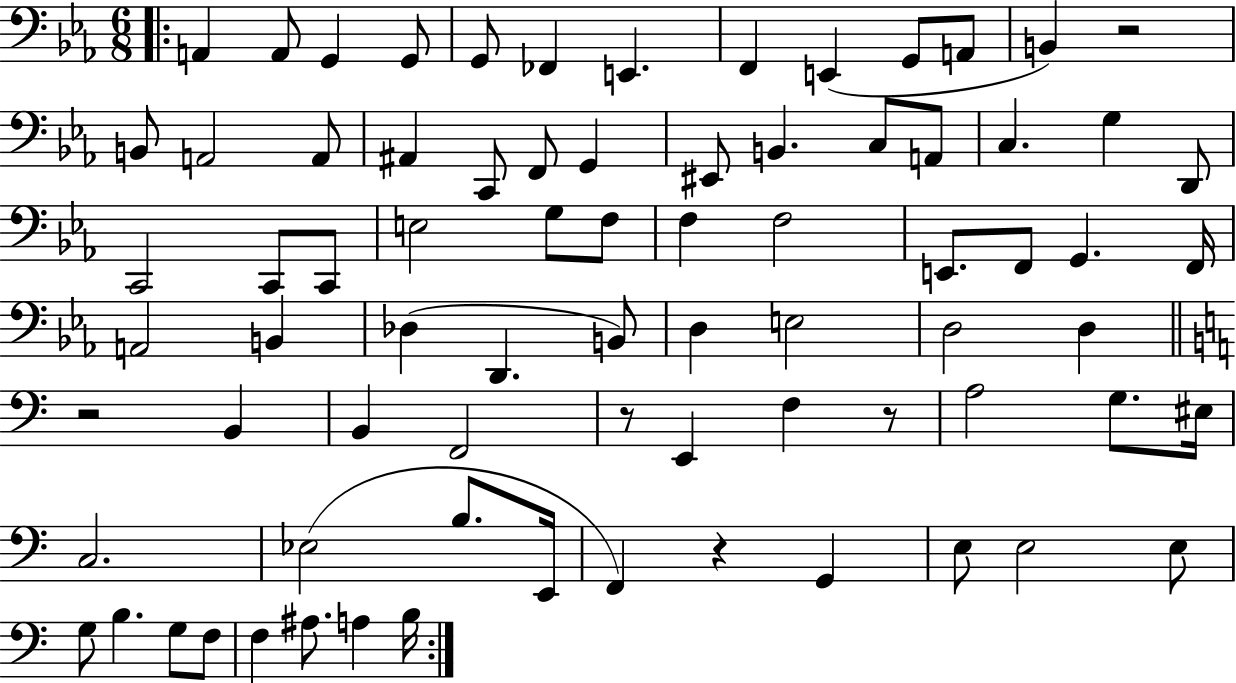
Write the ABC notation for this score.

X:1
T:
M:6/8
L:1/8
K:Eb clef=bass
|: =A,,2 =A,, G,,2 G,, | G,, _F,,2 =E,,3 | F,,2 (=E,,2 G,, =A,, | =B,,2) z4 |
=B,, =A,,4 =A,, | ^A,,2 C,, F,, G,,2 | ^E,, =B,,3 C, =A,, | C,3 G,2 D,, |
C,,4 C,, C,, | =E,4 G, F, | F,2 F,4 | =E,,3/2 F,, G,,3 F,,/2 |
=A,,4 =B,,2 | (_D,2 =D,,3 =B,,) | D,2 =E,4 | D,4 D,2 ||
K:Am clef=bass
z4 B,,2 | B,,2 F,,4 | z E,,2 F,2 z | A,4 G,3/2 ^E,/2 |
C,6 | (_E,4 B,3/2 =E,,/2 | F,,2) z2 G,,2 | E, E,4 E, |
G, B,3 G, F, | F,2 ^A,3/2 =A,2 B,/2 :|